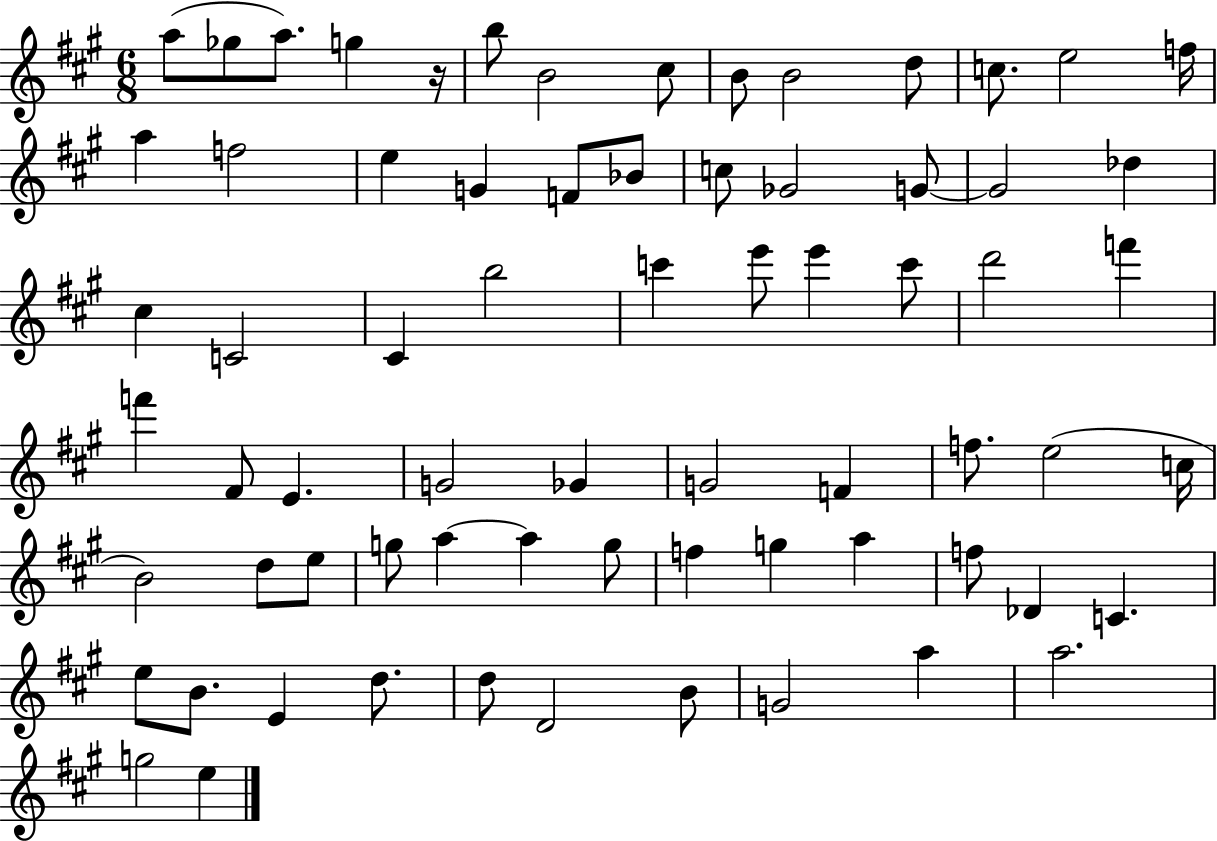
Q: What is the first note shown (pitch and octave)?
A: A5